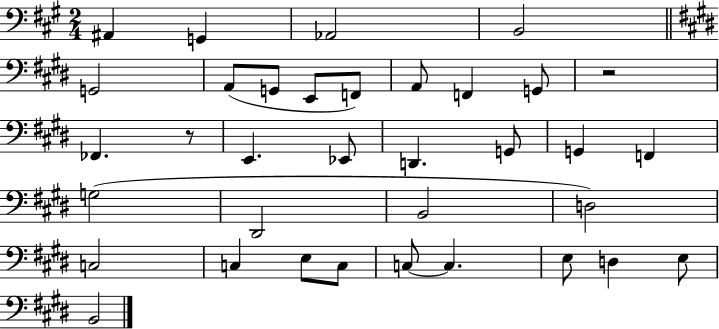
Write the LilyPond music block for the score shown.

{
  \clef bass
  \numericTimeSignature
  \time 2/4
  \key a \major
  ais,4 g,4 | aes,2 | b,2 | \bar "||" \break \key e \major g,2 | a,8( g,8 e,8 f,8) | a,8 f,4 g,8 | r2 | \break fes,4. r8 | e,4. ees,8 | d,4. g,8 | g,4 f,4 | \break g2( | dis,2 | b,2 | d2) | \break c2 | c4 e8 c8 | c8~ c4. | e8 d4 e8 | \break b,2 | \bar "|."
}